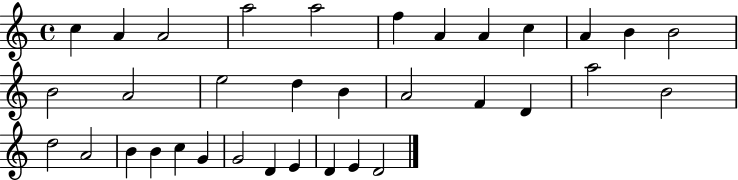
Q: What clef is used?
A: treble